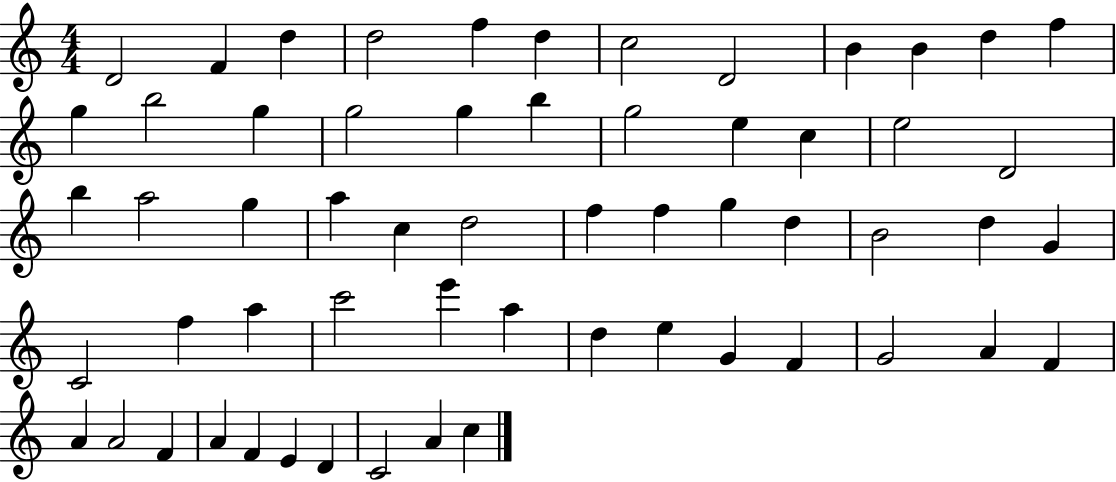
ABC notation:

X:1
T:
M:4/4
L:1/8
K:C
D4 F2 d2 | d4 f2 d2 | c4 D4 | B2 B2 d2 f2 |
g2 b4 g2 | g4 g2 b2 | g4 e2 c2 | e4 D4 |
b2 a4 g2 | a2 c2 d4 | f2 f2 g2 d2 | B4 d2 G2 |
C4 f2 a2 | c'4 e'2 a2 | d2 e2 G2 F2 | G4 A2 F2 |
A2 A4 F2 | A2 F2 E2 D2 | C4 A2 c2 |]